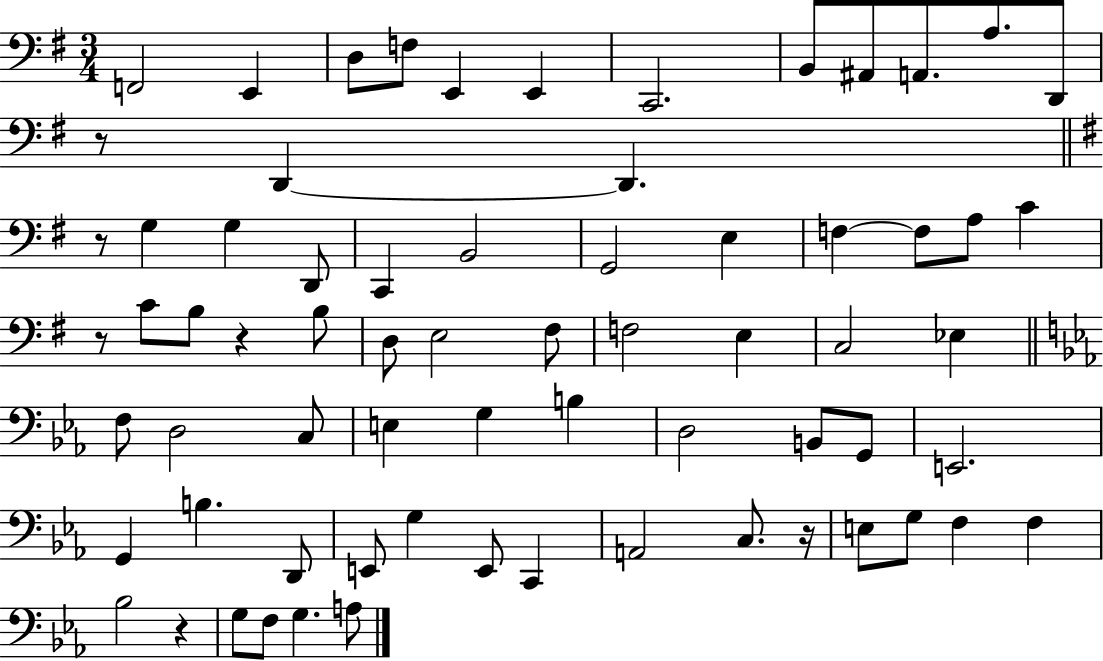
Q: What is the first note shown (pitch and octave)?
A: F2